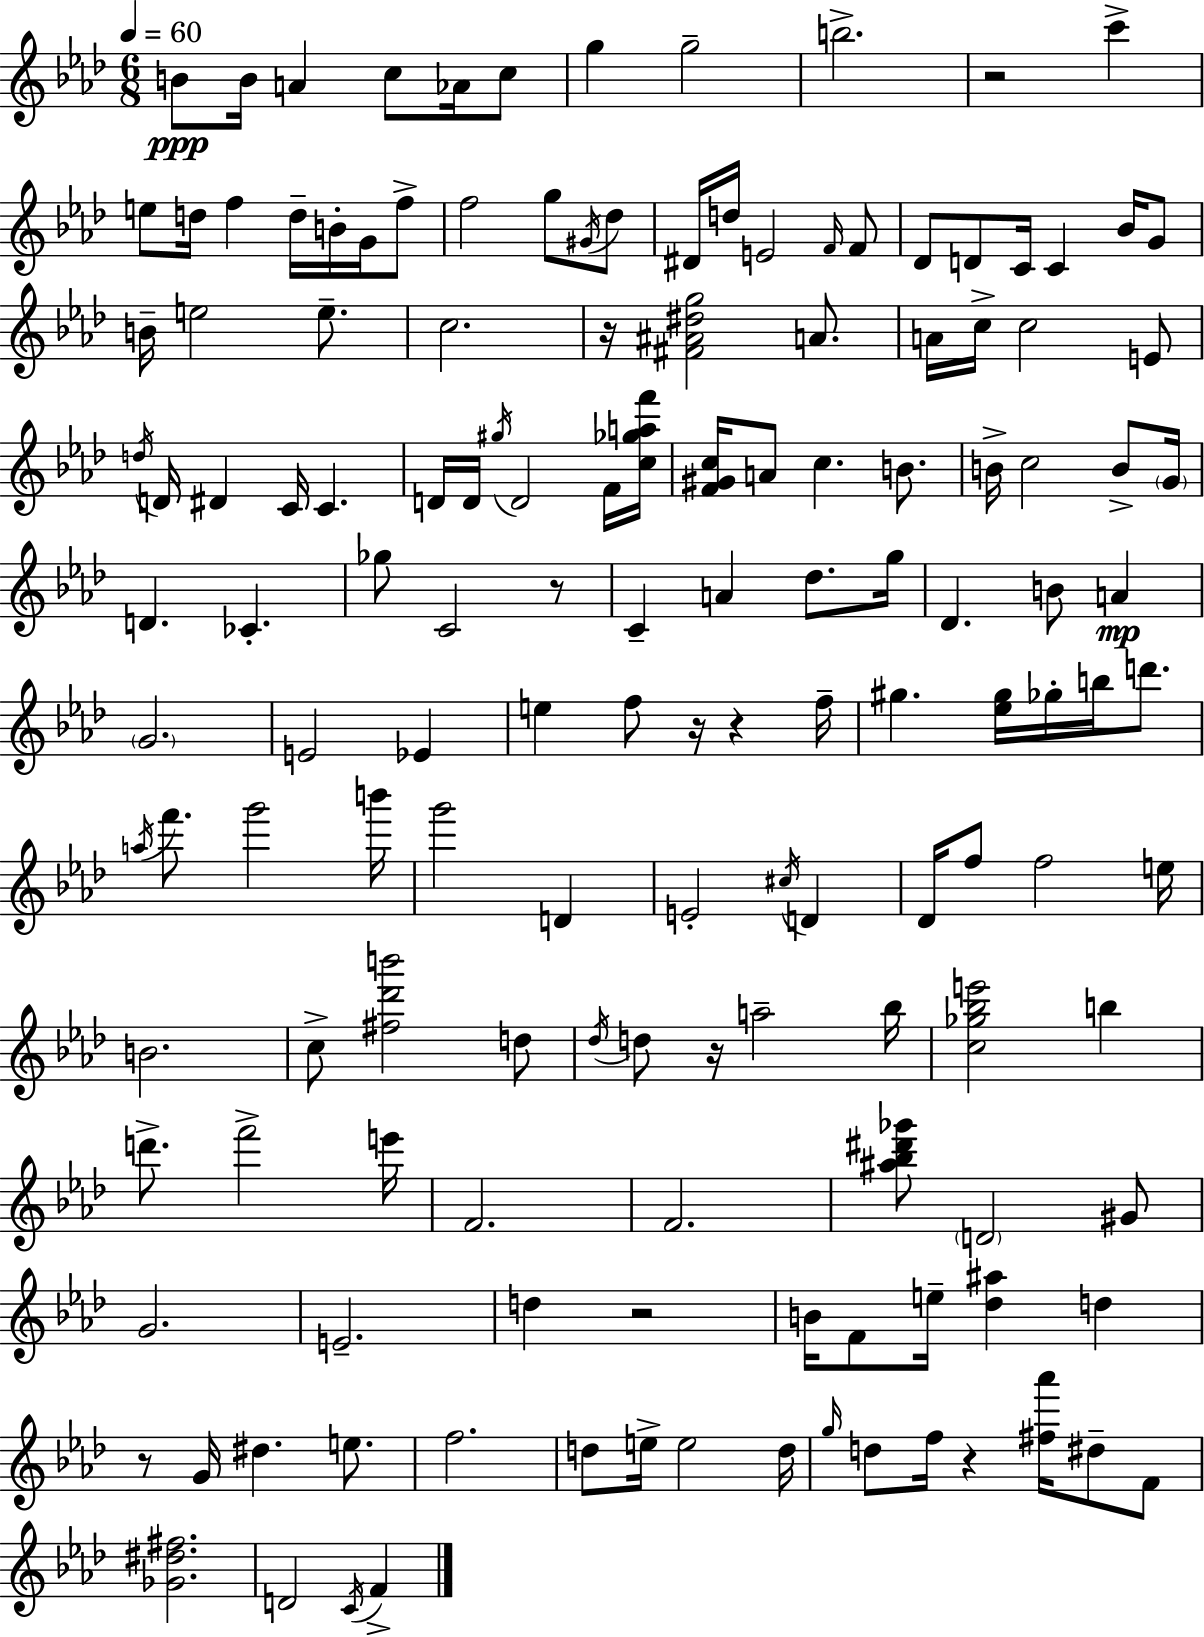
X:1
T:
M:6/8
L:1/8
Q:1/4=60
K:Fm
!ppp!=B =B/2 =A2 c _A/2 c | g2 !tenuto!g4 | !accent!=b6 | z4 !accent!c'2 |
=e =d/2 f2 !tenuto!=d/2 .=B/2 G/2 !accent!f | f4 g {/^G/2} d | ^D/2 =d/2 =E4 {F/2} F | D =D C/2 C2 B/2 G |
!tenuto!=B/2 =e4 !tenuto!=e3/2 | c6 | z/2 [^F^A^dg]4 =A3/2 | =A/2 !accent!c/2 c4 =E |
{/=d/2} =D/2 ^D2 C/2 C3 | =D/2 =D/2 {/^g/2} =D4 F/2 [c_g=af']/2 | [F^Gc]/2 =A c3 =B3/2 | !accent!=B/2 c4 !accent!=B G/2 |
=D3 ._C3 | _g C4 z | !tenuto!C2 =A2 d3/2 g/2 | D3 =B !mp!=A2 |
G6 | =E4 _E2 | =e2 f z/2 z2 !tenuto!f/2 | ^g3 [e^g]/2 ._g/2 =b/2 =d'3/2 |
{/=a/2} f'3/2 g'4 =b'/2 | g'4 =D2 | .=E4 {/^c/2} =D2 | D/2 f f4 =e/2 |
=B6 | !accent!c [^fd'=b']4 =d | {/d/2} =d z/2 !tenuto!=a4 b/2 | [c_gb=e']4 =b2 |
!accent!=d'3/2 !accent!f'4 =e'/2 | F6 | F6 | [^ab^d'_g'] =D4 ^G |
G6 | !tenuto!=E6 | =d2 z4 | =B/2 F !tenuto!=e/2 [d^a]2 =d2 |
z G/2 ^d3 =e3/2 | f6 | =d !accent!=e/2 =e4 =d/2 | {g/2} =d f/2 z2 [^fa']/2 !tenuto!^d =F |
[_G^d^f]6 | =D4 {/C/2} !accent!F2 |]